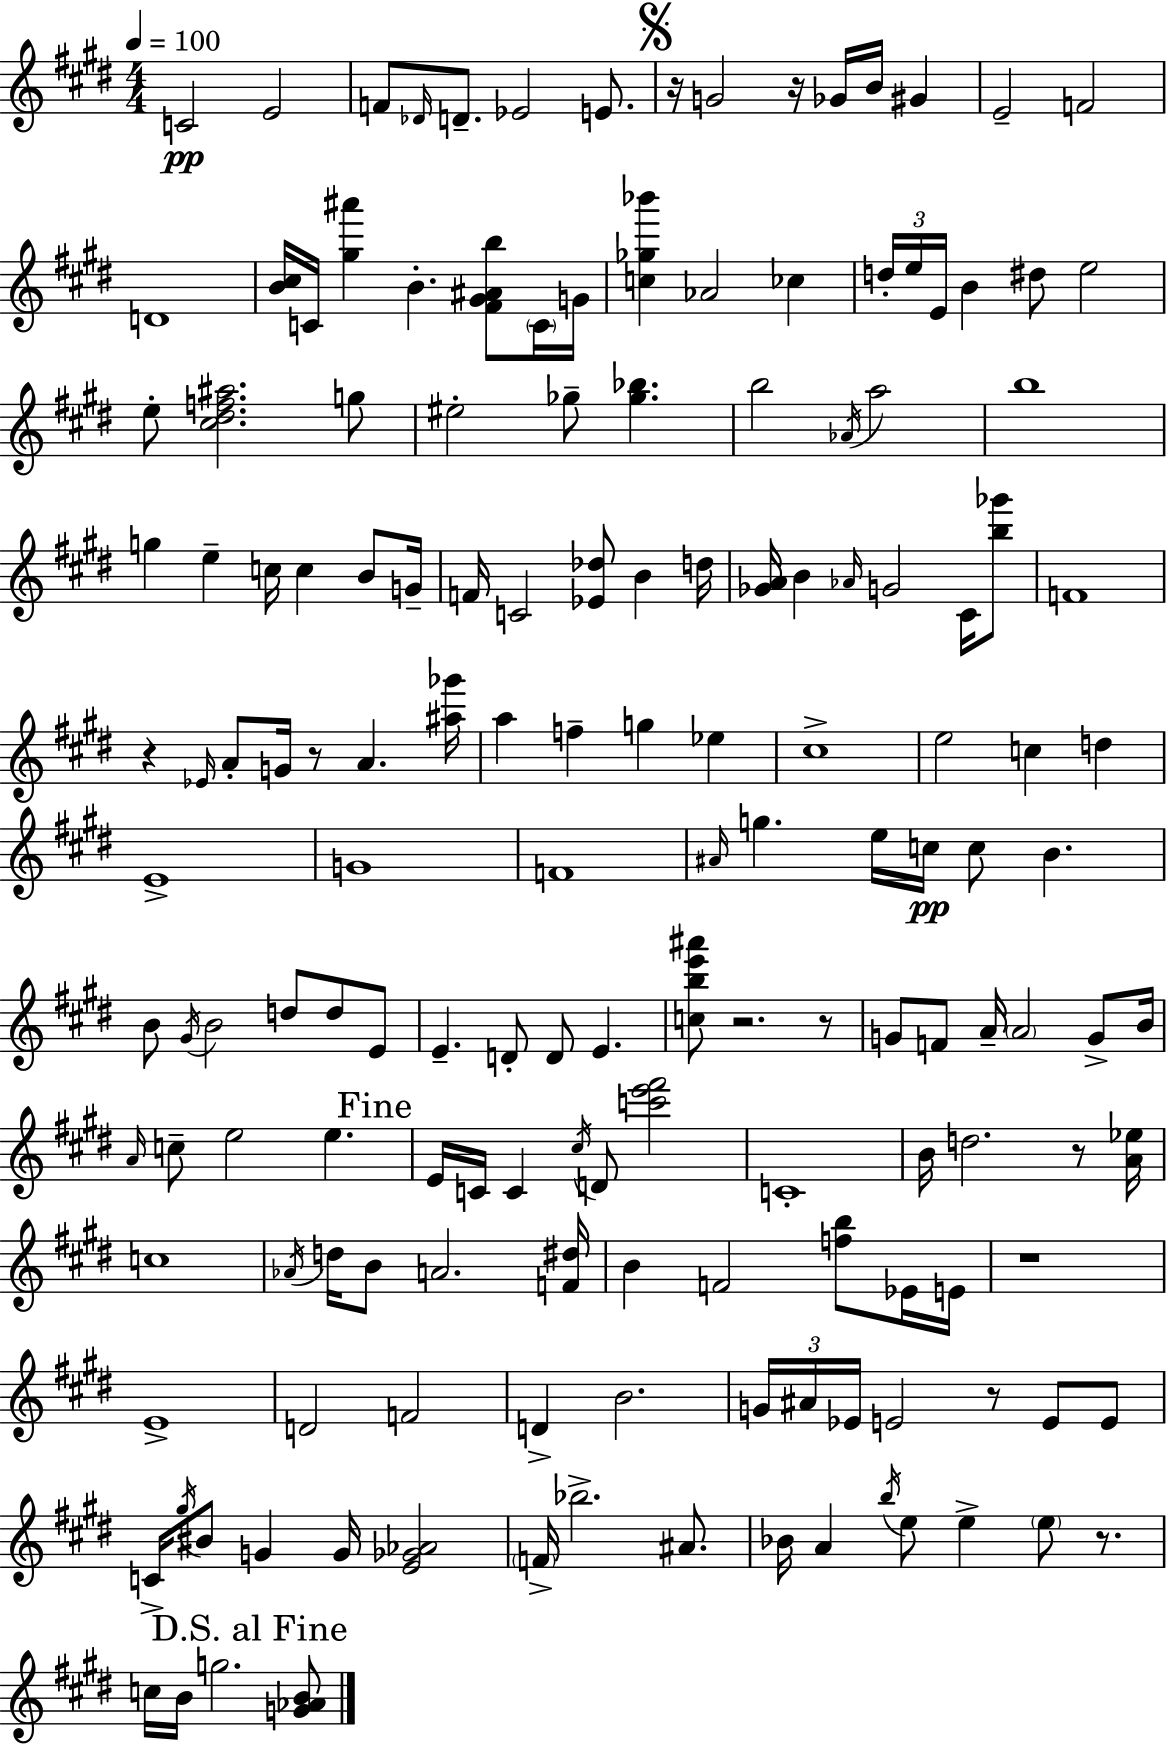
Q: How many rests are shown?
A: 10